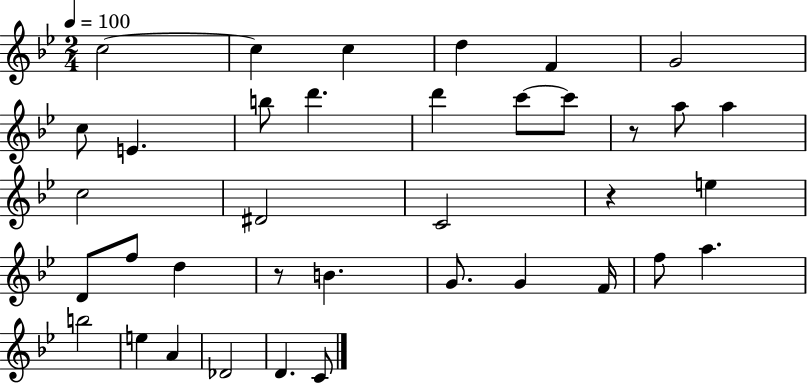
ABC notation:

X:1
T:
M:2/4
L:1/8
Q:1/4=100
K:Bb
c4- | c2 c2 | d2 F2 | G4 |
c =E3 | =b d'3 | d'2 c'- c' | z a a2 |
c4 | ^D4 | C4 | z2 =e2 |
D f d2 | z =B3 | G3/2 G2 F/2 | f a3 |
=b4 | =e2 A2 | _D4 | D3 C |]